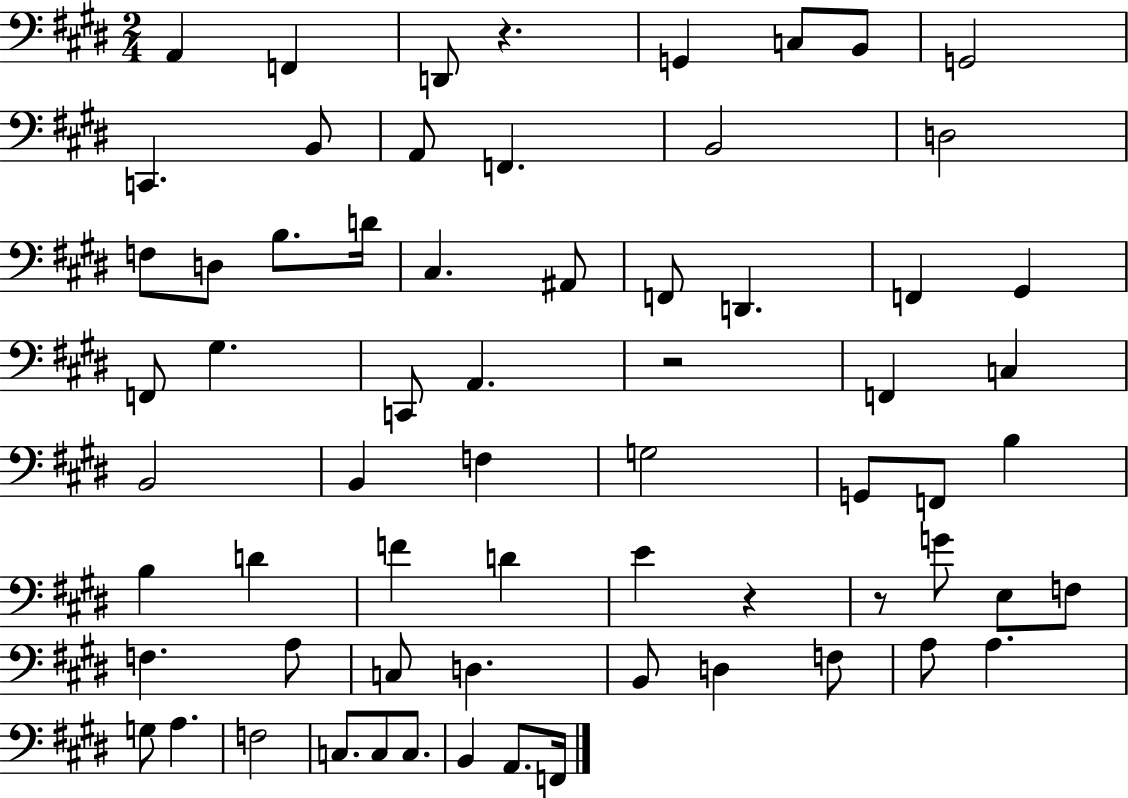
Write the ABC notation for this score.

X:1
T:
M:2/4
L:1/8
K:E clef=bass
A,,2 =F,,2 | =D,, z3 | =G,,2 =C, B,, | =G,,4 |
=C,,3 B,, | A,, =F,,3 | B,,4 | =D,4 |
=F, =D, B,3/2 =D/2 | C,3 ^A,, | =F,, =D,,3 | =F,,2 G,,2 |
=F,, G,3 | =C,, A,,3 | z4 | =F,,2 =C,2 |
B,,4 | B,,2 =F,2 | =G,4 | =G,, =F,, B,2 |
B,2 =D2 | =F2 =D2 | E2 z2 | z =G E, =F, |
=F,3 A, | =C, =D,3 | B,, =D,2 =F, | A, A,3 |
=G, A,3 | =F,4 | =C,3/2 =C, =C,3/2 | B,,2 A,,3/2 =F,,/2 |]